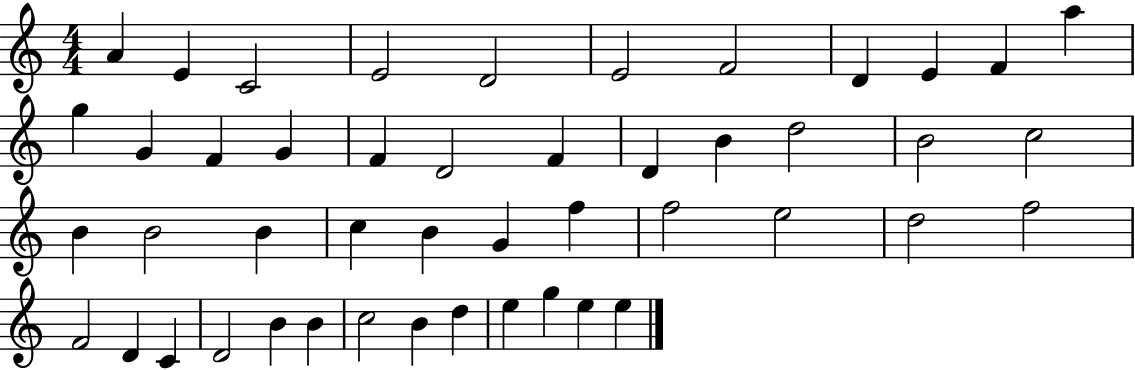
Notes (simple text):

A4/q E4/q C4/h E4/h D4/h E4/h F4/h D4/q E4/q F4/q A5/q G5/q G4/q F4/q G4/q F4/q D4/h F4/q D4/q B4/q D5/h B4/h C5/h B4/q B4/h B4/q C5/q B4/q G4/q F5/q F5/h E5/h D5/h F5/h F4/h D4/q C4/q D4/h B4/q B4/q C5/h B4/q D5/q E5/q G5/q E5/q E5/q